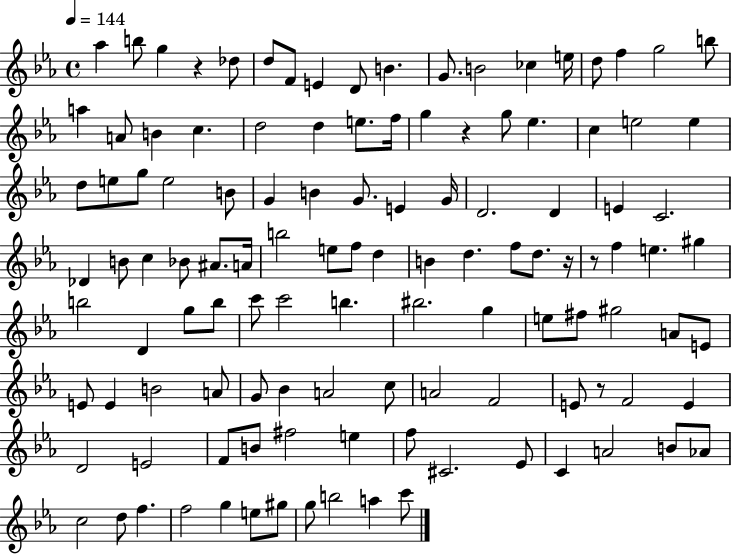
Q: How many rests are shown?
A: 5